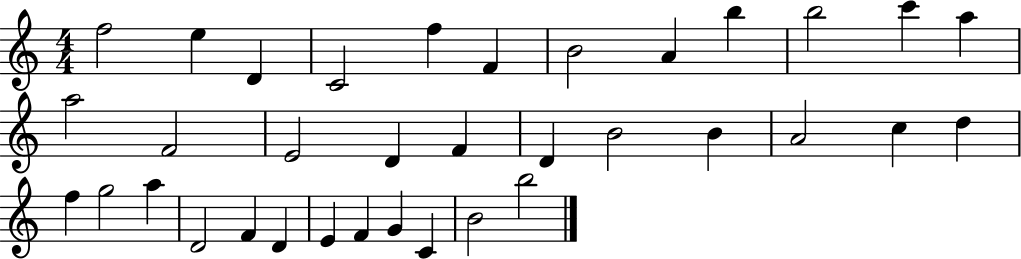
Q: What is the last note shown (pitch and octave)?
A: B5